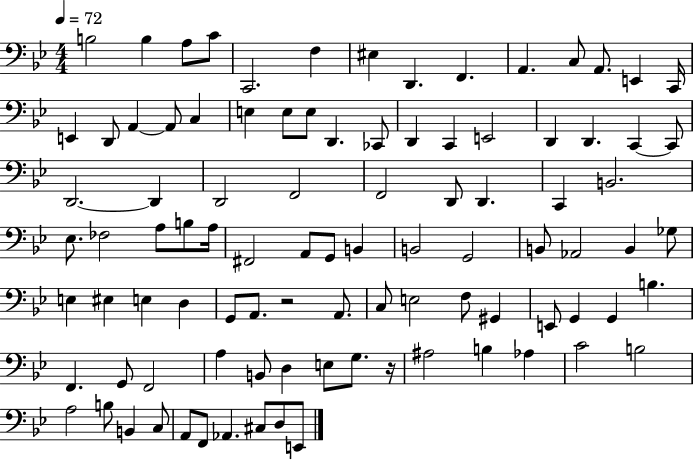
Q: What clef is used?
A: bass